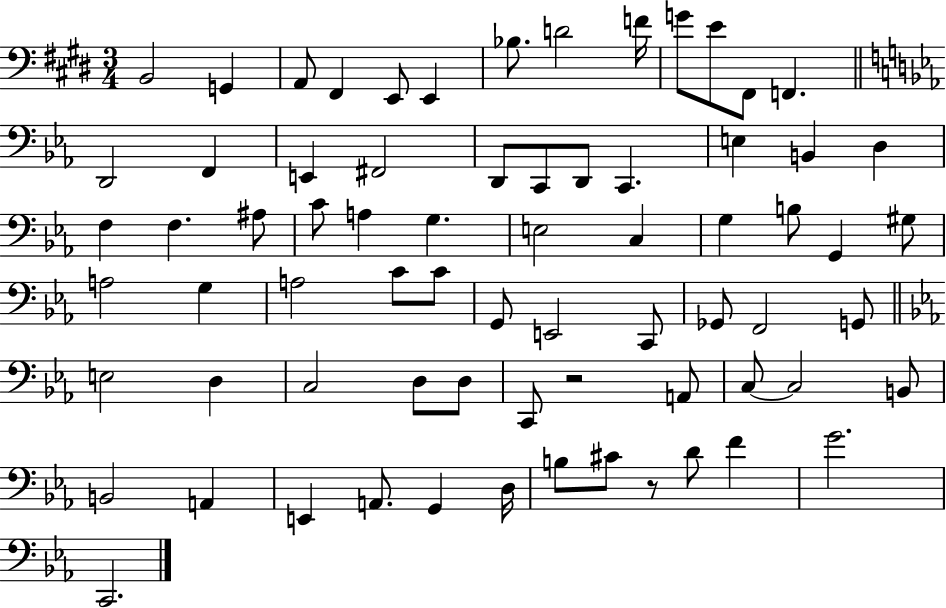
X:1
T:
M:3/4
L:1/8
K:E clef=bass
B,,4 =G,,2 | A,, F,,2 E,, E,,2 | _B,3/2 =D4 =F/2 | =G E F,, =F,,3 ||
K:Cm clef=bass
D,,4 F,,2 | =E,,2 ^F,,4 | D,, C,, D,, C,,3 | =E,2 =B,,2 D,2 |
F,2 F,3 ^A, | C =A,2 G,3 | =E,4 C,2 | G,2 =B, G,,2 ^G, |
=A,4 G,2 | =A,4 C C | G,, =E,,4 C,, | _G,, F,,4 =G,, ||
K:Cm clef=bass
=E,4 D,2 | C,4 D, D, | C,, z4 =A,, | C,- C,4 =B,, |
=B,,4 =A,,2 | =E,,2 =A,,3/2 G,,2 D,/2 | =B, ^C z D F2 | G6 |
C,,6 |]